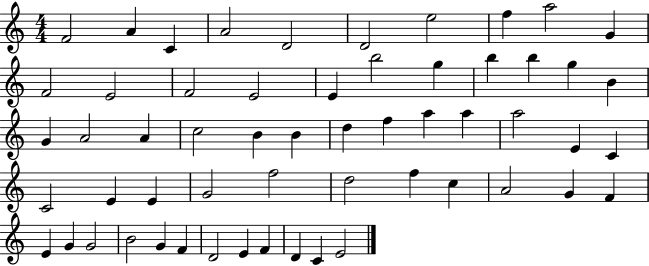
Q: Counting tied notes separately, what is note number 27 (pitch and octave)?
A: B4